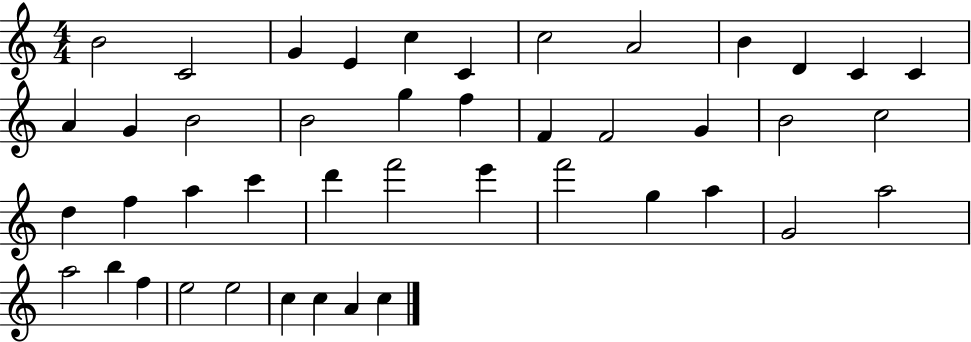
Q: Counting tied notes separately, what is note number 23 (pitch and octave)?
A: C5